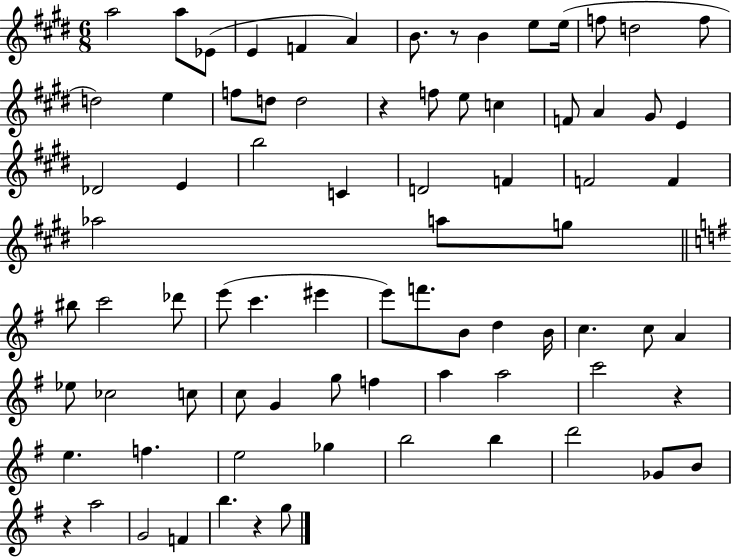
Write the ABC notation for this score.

X:1
T:
M:6/8
L:1/8
K:E
a4 a (_E | E2 =F2 A2) | B3/2 z B2 e (e/2 | =f =d4 =f |
=d4) e2 | =f =d =d4 | z2 =f e =c2 | =F A2 G E2 |
_D4 E2 | b4 =C2 | =D4 =F2 | =F4 =F2 |
_a4 =a =g ||
K:G
^b c'4 _d' | (e' c'3 ^e'2 | e') =f'3/2 B d2 B/2 | c3 c A2 |
_e _c4 =c | c G2 g =f2 | a2 a4 | c'4 z2 |
e3 =f3 | e4 _g2 | b4 b2 | d'4 _G B |
z2 a4 | G4 =F2 | b3 z2 g |]